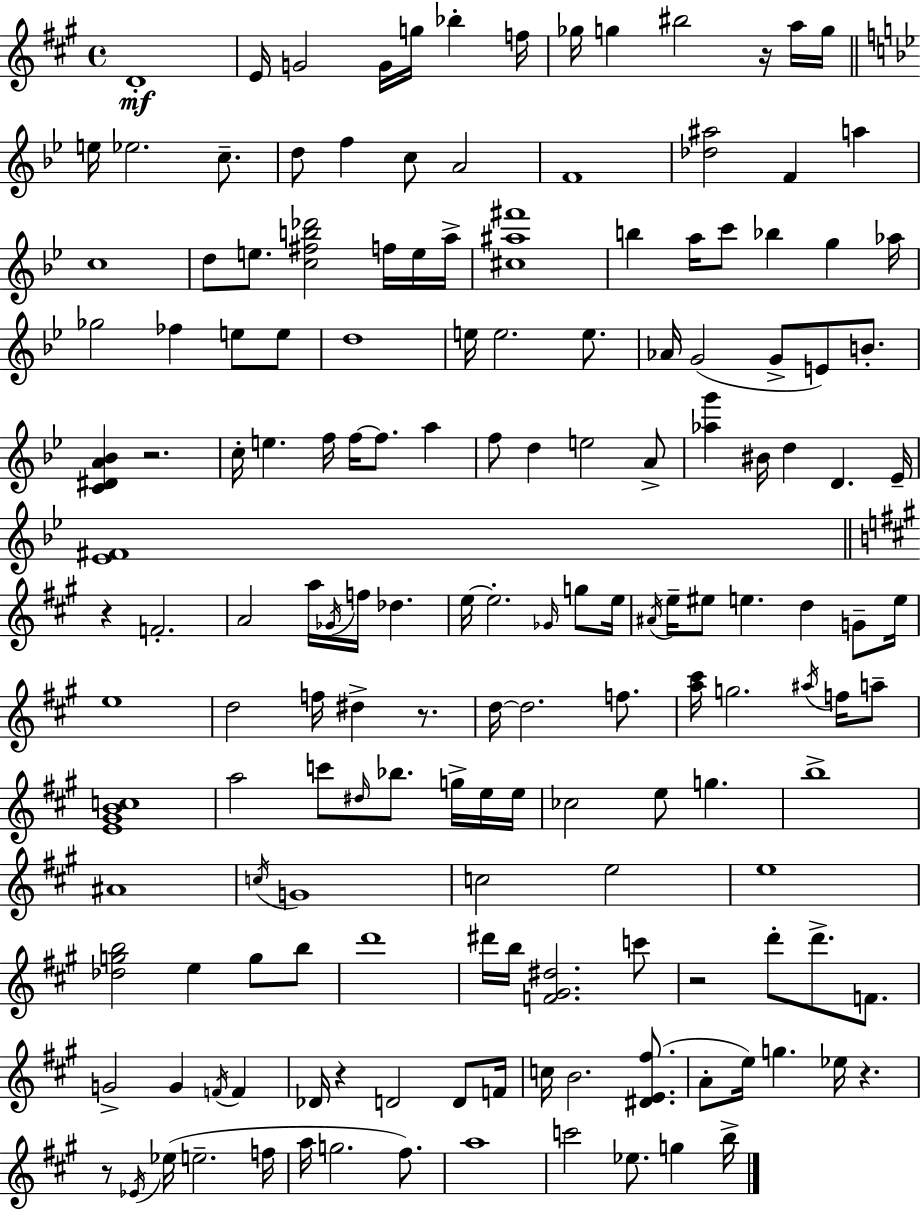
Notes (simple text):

D4/w E4/s G4/h G4/s G5/s Bb5/q F5/s Gb5/s G5/q B#5/h R/s A5/s G5/s E5/s Eb5/h. C5/e. D5/e F5/q C5/e A4/h F4/w [Db5,A#5]/h F4/q A5/q C5/w D5/e E5/e. [C5,F#5,B5,Db6]/h F5/s E5/s A5/s [C#5,A#5,F#6]/w B5/q A5/s C6/e Bb5/q G5/q Ab5/s Gb5/h Fb5/q E5/e E5/e D5/w E5/s E5/h. E5/e. Ab4/s G4/h G4/e E4/e B4/e. [C4,D#4,A4,Bb4]/q R/h. C5/s E5/q. F5/s F5/s F5/e. A5/q F5/e D5/q E5/h A4/e [Ab5,G6]/q B#4/s D5/q D4/q. Eb4/s [Eb4,F#4]/w R/q F4/h. A4/h A5/s {Gb4/s} F5/s Db5/q. E5/s E5/h. {Gb4/s} G5/e E5/s {A#4/s} E5/s E#5/e E5/q. D5/q G4/e E5/s E5/w D5/h F5/s D#5/q R/e. D5/s D5/h. F5/e. [A5,C#6]/s G5/h. {A#5/s} F5/s A5/e [E4,G#4,B4,C5]/w A5/h C6/e {D#5/s} Bb5/e. G5/s E5/s E5/s Cb5/h E5/e G5/q. B5/w A#4/w {C5/s} G4/w C5/h E5/h E5/w [Db5,G5,B5]/h E5/q G5/e B5/e D6/w D#6/s B5/s [F4,G#4,D#5]/h. C6/e R/h D6/e D6/e. F4/e. G4/h G4/q {F4/s} F4/q Db4/s R/q D4/h D4/e F4/s C5/s B4/h. [D#4,E4,F#5]/e. A4/e E5/s G5/q. Eb5/s R/q. R/e {Eb4/s} Eb5/s E5/h. F5/s A5/s G5/h. F#5/e. A5/w C6/h Eb5/e. G5/q B5/s